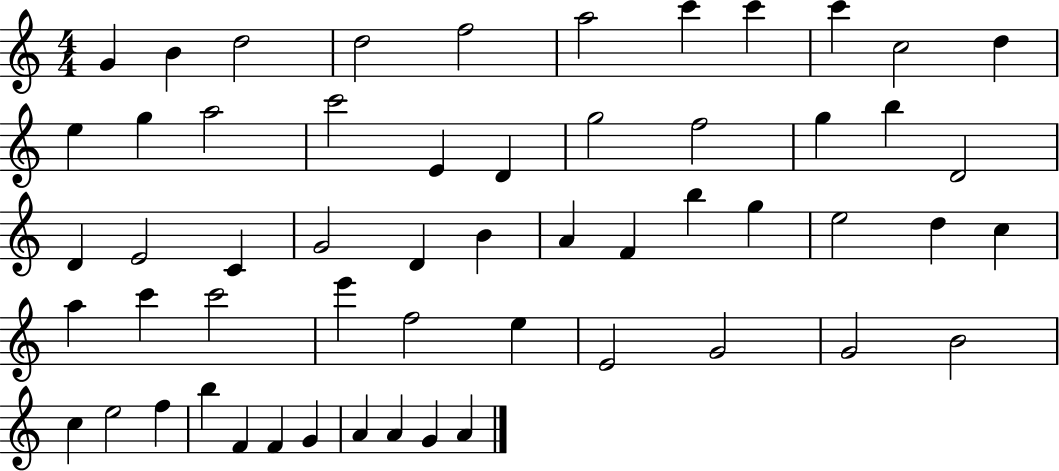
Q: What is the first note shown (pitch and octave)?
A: G4